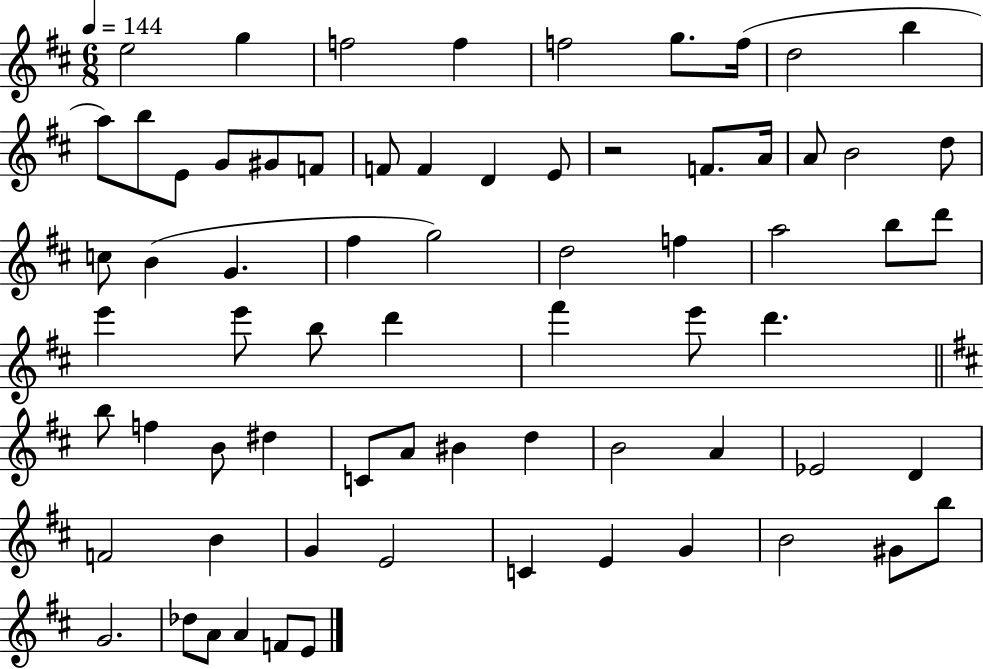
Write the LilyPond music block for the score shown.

{
  \clef treble
  \numericTimeSignature
  \time 6/8
  \key d \major
  \tempo 4 = 144
  e''2 g''4 | f''2 f''4 | f''2 g''8. f''16( | d''2 b''4 | \break a''8) b''8 e'8 g'8 gis'8 f'8 | f'8 f'4 d'4 e'8 | r2 f'8. a'16 | a'8 b'2 d''8 | \break c''8 b'4( g'4. | fis''4 g''2) | d''2 f''4 | a''2 b''8 d'''8 | \break e'''4 e'''8 b''8 d'''4 | fis'''4 e'''8 d'''4. | \bar "||" \break \key d \major b''8 f''4 b'8 dis''4 | c'8 a'8 bis'4 d''4 | b'2 a'4 | ees'2 d'4 | \break f'2 b'4 | g'4 e'2 | c'4 e'4 g'4 | b'2 gis'8 b''8 | \break g'2. | des''8 a'8 a'4 f'8 e'8 | \bar "|."
}